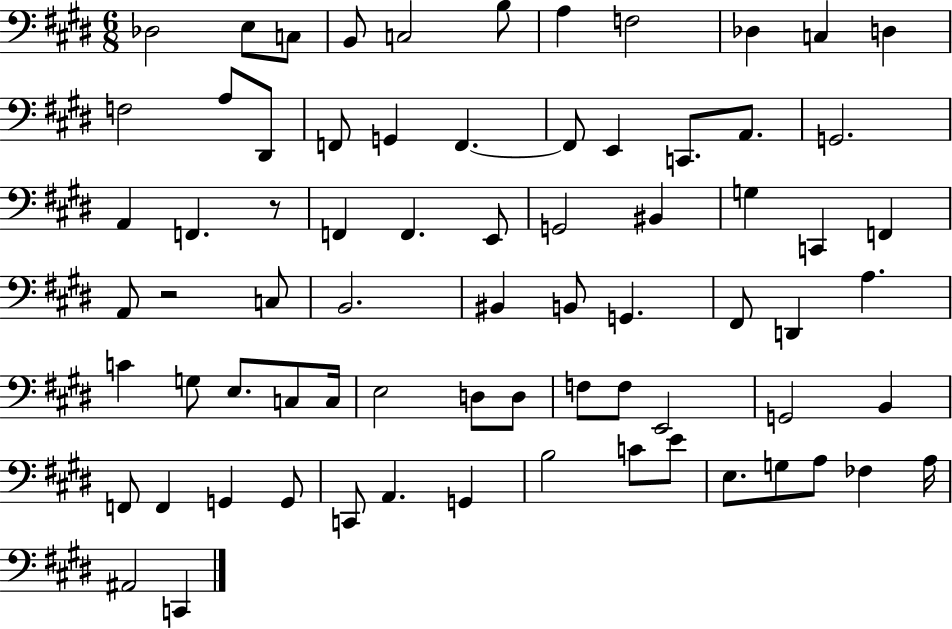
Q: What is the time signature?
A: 6/8